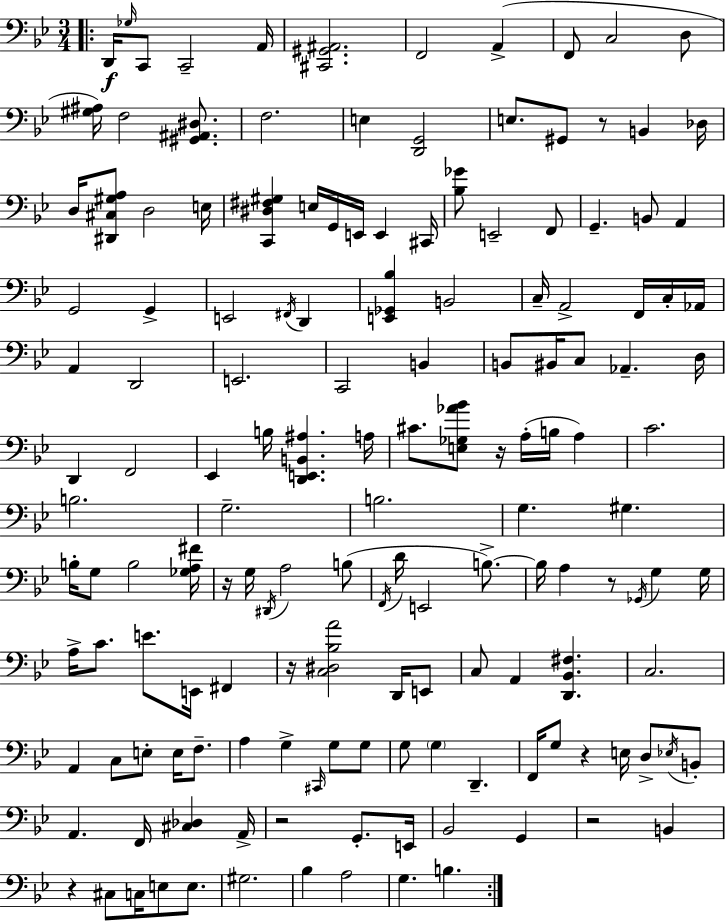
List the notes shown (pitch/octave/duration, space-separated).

D2/s {Gb3/s} C2/e C2/h A2/s [C#2,G#2,A#2]/h. F2/h A2/q F2/e C3/h D3/e [G#3,A#3]/s F3/h [G#2,A#2,D#3]/e. F3/h. E3/q [D2,G2]/h E3/e. G#2/e R/e B2/q Db3/s D3/s [D#2,C#3,G#3,A3]/e D3/h E3/s [C2,D#3,F#3,G#3]/q E3/s G2/s E2/s E2/q C#2/s [Bb3,Gb4]/e E2/h F2/e G2/q. B2/e A2/q G2/h G2/q E2/h {F#2/s} D2/q [E2,Gb2,Bb3]/q B2/h C3/s A2/h F2/s C3/s Ab2/s A2/q D2/h E2/h. C2/h B2/q B2/e B#2/s C3/e Ab2/q. D3/s D2/q F2/h Eb2/q B3/s [D2,E2,B2,A#3]/q. A3/s C#4/e. [E3,Gb3,Ab4,Bb4]/e R/s A3/s B3/s A3/q C4/h. B3/h. G3/h. B3/h. G3/q. G#3/q. B3/s G3/e B3/h [Gb3,A3,F#4]/s R/s G3/s {D#2/s} A3/h B3/e {F2/s} D4/s E2/h B3/e. B3/s A3/q R/e {Gb2/s} G3/q G3/s A3/s C4/e. E4/e. E2/s F#2/q R/s [C3,D#3,Bb3,A4]/h D2/s E2/e C3/e A2/q [D2,Bb2,F#3]/q. C3/h. A2/q C3/e E3/e E3/s F3/e. A3/q G3/q {C#2/s} G3/e G3/e G3/e G3/q D2/q. F2/s G3/e R/q E3/s D3/e {Eb3/s} B2/e A2/q. F2/s [C#3,Db3]/q A2/s R/h G2/e. E2/s Bb2/h G2/q R/h B2/q R/q C#3/e C3/s E3/e E3/e. G#3/h. Bb3/q A3/h G3/q. B3/q.